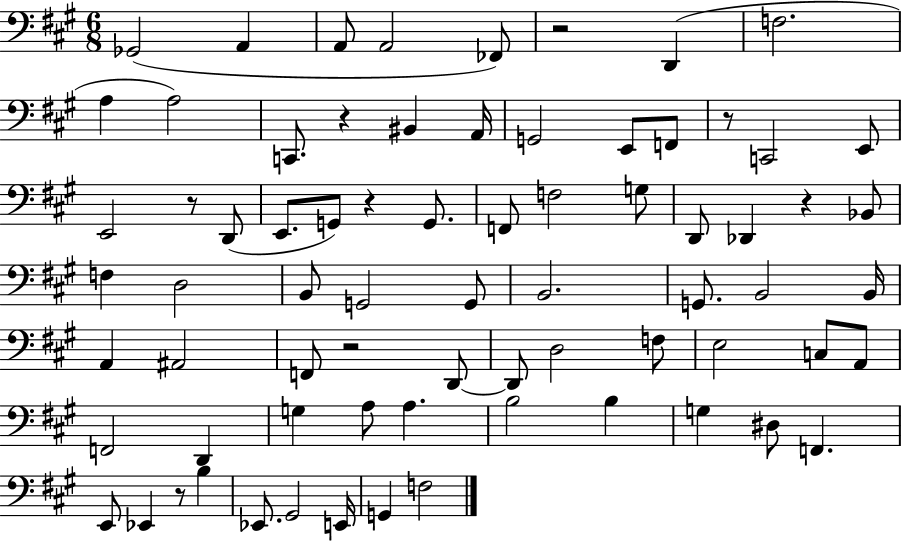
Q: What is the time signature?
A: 6/8